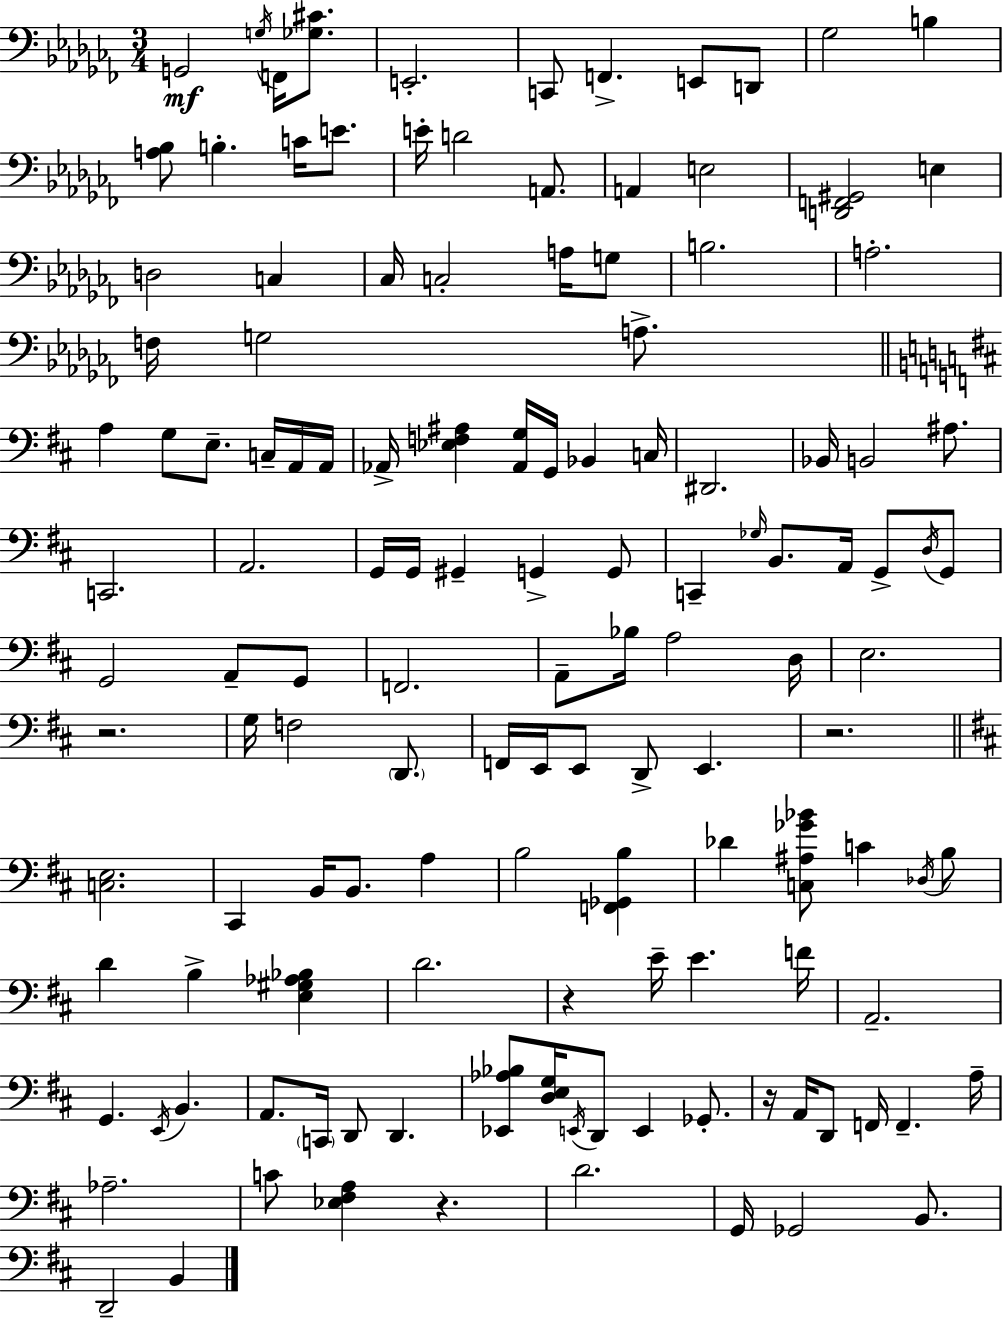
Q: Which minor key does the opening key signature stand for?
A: Ab minor